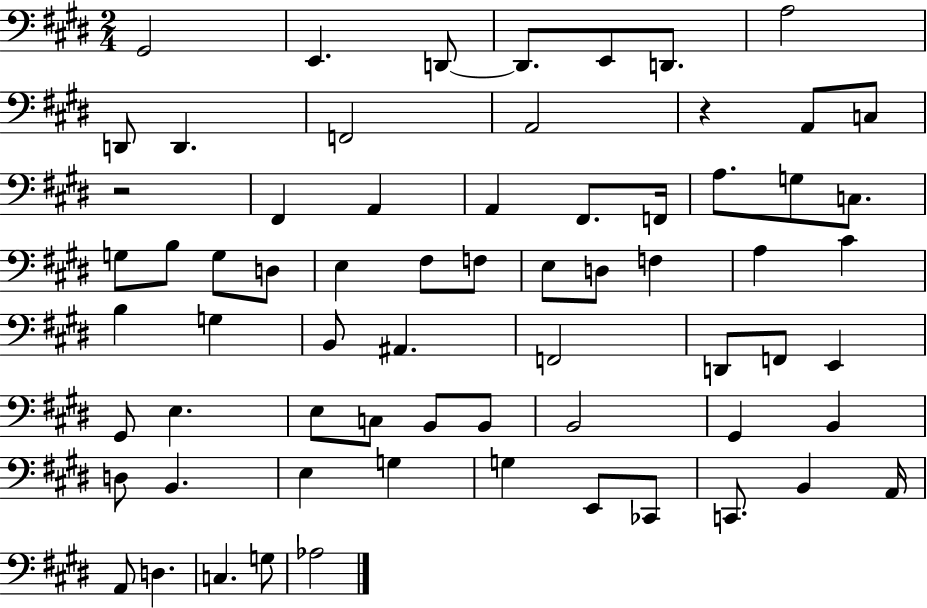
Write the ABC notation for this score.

X:1
T:
M:2/4
L:1/8
K:E clef=bass
G,,4 | E,,3 =D,,- | =D,,3/2 E,, =D,,3/2 | A,4 |
=D,, =D,,3 | =F,,4 | A,,4 | z2 A,, =C, |
z4 | F,,2 A,,2 | A,,2 F,,3/2 =F,,/2 | A,3/2 =G, =C,3/2 |
=G, B, =G, =D, | E,2 F, =F, | E, =D, =F,2 | A,2 C2 |
B,2 =G,2 | B,, ^A,,3 | =F,,4 | =D,, =F,, E,,2 |
G,, E,3 | E, =C, B,, B,, | B,,4 | G,,2 B,,2 |
=D, B,,3 | E,2 =G,2 | =G,2 E,, _C,, | =C,,3/2 B,,2 A,,/2 |
A,, =D,3 | =C,3 =G, | _A,4 |]